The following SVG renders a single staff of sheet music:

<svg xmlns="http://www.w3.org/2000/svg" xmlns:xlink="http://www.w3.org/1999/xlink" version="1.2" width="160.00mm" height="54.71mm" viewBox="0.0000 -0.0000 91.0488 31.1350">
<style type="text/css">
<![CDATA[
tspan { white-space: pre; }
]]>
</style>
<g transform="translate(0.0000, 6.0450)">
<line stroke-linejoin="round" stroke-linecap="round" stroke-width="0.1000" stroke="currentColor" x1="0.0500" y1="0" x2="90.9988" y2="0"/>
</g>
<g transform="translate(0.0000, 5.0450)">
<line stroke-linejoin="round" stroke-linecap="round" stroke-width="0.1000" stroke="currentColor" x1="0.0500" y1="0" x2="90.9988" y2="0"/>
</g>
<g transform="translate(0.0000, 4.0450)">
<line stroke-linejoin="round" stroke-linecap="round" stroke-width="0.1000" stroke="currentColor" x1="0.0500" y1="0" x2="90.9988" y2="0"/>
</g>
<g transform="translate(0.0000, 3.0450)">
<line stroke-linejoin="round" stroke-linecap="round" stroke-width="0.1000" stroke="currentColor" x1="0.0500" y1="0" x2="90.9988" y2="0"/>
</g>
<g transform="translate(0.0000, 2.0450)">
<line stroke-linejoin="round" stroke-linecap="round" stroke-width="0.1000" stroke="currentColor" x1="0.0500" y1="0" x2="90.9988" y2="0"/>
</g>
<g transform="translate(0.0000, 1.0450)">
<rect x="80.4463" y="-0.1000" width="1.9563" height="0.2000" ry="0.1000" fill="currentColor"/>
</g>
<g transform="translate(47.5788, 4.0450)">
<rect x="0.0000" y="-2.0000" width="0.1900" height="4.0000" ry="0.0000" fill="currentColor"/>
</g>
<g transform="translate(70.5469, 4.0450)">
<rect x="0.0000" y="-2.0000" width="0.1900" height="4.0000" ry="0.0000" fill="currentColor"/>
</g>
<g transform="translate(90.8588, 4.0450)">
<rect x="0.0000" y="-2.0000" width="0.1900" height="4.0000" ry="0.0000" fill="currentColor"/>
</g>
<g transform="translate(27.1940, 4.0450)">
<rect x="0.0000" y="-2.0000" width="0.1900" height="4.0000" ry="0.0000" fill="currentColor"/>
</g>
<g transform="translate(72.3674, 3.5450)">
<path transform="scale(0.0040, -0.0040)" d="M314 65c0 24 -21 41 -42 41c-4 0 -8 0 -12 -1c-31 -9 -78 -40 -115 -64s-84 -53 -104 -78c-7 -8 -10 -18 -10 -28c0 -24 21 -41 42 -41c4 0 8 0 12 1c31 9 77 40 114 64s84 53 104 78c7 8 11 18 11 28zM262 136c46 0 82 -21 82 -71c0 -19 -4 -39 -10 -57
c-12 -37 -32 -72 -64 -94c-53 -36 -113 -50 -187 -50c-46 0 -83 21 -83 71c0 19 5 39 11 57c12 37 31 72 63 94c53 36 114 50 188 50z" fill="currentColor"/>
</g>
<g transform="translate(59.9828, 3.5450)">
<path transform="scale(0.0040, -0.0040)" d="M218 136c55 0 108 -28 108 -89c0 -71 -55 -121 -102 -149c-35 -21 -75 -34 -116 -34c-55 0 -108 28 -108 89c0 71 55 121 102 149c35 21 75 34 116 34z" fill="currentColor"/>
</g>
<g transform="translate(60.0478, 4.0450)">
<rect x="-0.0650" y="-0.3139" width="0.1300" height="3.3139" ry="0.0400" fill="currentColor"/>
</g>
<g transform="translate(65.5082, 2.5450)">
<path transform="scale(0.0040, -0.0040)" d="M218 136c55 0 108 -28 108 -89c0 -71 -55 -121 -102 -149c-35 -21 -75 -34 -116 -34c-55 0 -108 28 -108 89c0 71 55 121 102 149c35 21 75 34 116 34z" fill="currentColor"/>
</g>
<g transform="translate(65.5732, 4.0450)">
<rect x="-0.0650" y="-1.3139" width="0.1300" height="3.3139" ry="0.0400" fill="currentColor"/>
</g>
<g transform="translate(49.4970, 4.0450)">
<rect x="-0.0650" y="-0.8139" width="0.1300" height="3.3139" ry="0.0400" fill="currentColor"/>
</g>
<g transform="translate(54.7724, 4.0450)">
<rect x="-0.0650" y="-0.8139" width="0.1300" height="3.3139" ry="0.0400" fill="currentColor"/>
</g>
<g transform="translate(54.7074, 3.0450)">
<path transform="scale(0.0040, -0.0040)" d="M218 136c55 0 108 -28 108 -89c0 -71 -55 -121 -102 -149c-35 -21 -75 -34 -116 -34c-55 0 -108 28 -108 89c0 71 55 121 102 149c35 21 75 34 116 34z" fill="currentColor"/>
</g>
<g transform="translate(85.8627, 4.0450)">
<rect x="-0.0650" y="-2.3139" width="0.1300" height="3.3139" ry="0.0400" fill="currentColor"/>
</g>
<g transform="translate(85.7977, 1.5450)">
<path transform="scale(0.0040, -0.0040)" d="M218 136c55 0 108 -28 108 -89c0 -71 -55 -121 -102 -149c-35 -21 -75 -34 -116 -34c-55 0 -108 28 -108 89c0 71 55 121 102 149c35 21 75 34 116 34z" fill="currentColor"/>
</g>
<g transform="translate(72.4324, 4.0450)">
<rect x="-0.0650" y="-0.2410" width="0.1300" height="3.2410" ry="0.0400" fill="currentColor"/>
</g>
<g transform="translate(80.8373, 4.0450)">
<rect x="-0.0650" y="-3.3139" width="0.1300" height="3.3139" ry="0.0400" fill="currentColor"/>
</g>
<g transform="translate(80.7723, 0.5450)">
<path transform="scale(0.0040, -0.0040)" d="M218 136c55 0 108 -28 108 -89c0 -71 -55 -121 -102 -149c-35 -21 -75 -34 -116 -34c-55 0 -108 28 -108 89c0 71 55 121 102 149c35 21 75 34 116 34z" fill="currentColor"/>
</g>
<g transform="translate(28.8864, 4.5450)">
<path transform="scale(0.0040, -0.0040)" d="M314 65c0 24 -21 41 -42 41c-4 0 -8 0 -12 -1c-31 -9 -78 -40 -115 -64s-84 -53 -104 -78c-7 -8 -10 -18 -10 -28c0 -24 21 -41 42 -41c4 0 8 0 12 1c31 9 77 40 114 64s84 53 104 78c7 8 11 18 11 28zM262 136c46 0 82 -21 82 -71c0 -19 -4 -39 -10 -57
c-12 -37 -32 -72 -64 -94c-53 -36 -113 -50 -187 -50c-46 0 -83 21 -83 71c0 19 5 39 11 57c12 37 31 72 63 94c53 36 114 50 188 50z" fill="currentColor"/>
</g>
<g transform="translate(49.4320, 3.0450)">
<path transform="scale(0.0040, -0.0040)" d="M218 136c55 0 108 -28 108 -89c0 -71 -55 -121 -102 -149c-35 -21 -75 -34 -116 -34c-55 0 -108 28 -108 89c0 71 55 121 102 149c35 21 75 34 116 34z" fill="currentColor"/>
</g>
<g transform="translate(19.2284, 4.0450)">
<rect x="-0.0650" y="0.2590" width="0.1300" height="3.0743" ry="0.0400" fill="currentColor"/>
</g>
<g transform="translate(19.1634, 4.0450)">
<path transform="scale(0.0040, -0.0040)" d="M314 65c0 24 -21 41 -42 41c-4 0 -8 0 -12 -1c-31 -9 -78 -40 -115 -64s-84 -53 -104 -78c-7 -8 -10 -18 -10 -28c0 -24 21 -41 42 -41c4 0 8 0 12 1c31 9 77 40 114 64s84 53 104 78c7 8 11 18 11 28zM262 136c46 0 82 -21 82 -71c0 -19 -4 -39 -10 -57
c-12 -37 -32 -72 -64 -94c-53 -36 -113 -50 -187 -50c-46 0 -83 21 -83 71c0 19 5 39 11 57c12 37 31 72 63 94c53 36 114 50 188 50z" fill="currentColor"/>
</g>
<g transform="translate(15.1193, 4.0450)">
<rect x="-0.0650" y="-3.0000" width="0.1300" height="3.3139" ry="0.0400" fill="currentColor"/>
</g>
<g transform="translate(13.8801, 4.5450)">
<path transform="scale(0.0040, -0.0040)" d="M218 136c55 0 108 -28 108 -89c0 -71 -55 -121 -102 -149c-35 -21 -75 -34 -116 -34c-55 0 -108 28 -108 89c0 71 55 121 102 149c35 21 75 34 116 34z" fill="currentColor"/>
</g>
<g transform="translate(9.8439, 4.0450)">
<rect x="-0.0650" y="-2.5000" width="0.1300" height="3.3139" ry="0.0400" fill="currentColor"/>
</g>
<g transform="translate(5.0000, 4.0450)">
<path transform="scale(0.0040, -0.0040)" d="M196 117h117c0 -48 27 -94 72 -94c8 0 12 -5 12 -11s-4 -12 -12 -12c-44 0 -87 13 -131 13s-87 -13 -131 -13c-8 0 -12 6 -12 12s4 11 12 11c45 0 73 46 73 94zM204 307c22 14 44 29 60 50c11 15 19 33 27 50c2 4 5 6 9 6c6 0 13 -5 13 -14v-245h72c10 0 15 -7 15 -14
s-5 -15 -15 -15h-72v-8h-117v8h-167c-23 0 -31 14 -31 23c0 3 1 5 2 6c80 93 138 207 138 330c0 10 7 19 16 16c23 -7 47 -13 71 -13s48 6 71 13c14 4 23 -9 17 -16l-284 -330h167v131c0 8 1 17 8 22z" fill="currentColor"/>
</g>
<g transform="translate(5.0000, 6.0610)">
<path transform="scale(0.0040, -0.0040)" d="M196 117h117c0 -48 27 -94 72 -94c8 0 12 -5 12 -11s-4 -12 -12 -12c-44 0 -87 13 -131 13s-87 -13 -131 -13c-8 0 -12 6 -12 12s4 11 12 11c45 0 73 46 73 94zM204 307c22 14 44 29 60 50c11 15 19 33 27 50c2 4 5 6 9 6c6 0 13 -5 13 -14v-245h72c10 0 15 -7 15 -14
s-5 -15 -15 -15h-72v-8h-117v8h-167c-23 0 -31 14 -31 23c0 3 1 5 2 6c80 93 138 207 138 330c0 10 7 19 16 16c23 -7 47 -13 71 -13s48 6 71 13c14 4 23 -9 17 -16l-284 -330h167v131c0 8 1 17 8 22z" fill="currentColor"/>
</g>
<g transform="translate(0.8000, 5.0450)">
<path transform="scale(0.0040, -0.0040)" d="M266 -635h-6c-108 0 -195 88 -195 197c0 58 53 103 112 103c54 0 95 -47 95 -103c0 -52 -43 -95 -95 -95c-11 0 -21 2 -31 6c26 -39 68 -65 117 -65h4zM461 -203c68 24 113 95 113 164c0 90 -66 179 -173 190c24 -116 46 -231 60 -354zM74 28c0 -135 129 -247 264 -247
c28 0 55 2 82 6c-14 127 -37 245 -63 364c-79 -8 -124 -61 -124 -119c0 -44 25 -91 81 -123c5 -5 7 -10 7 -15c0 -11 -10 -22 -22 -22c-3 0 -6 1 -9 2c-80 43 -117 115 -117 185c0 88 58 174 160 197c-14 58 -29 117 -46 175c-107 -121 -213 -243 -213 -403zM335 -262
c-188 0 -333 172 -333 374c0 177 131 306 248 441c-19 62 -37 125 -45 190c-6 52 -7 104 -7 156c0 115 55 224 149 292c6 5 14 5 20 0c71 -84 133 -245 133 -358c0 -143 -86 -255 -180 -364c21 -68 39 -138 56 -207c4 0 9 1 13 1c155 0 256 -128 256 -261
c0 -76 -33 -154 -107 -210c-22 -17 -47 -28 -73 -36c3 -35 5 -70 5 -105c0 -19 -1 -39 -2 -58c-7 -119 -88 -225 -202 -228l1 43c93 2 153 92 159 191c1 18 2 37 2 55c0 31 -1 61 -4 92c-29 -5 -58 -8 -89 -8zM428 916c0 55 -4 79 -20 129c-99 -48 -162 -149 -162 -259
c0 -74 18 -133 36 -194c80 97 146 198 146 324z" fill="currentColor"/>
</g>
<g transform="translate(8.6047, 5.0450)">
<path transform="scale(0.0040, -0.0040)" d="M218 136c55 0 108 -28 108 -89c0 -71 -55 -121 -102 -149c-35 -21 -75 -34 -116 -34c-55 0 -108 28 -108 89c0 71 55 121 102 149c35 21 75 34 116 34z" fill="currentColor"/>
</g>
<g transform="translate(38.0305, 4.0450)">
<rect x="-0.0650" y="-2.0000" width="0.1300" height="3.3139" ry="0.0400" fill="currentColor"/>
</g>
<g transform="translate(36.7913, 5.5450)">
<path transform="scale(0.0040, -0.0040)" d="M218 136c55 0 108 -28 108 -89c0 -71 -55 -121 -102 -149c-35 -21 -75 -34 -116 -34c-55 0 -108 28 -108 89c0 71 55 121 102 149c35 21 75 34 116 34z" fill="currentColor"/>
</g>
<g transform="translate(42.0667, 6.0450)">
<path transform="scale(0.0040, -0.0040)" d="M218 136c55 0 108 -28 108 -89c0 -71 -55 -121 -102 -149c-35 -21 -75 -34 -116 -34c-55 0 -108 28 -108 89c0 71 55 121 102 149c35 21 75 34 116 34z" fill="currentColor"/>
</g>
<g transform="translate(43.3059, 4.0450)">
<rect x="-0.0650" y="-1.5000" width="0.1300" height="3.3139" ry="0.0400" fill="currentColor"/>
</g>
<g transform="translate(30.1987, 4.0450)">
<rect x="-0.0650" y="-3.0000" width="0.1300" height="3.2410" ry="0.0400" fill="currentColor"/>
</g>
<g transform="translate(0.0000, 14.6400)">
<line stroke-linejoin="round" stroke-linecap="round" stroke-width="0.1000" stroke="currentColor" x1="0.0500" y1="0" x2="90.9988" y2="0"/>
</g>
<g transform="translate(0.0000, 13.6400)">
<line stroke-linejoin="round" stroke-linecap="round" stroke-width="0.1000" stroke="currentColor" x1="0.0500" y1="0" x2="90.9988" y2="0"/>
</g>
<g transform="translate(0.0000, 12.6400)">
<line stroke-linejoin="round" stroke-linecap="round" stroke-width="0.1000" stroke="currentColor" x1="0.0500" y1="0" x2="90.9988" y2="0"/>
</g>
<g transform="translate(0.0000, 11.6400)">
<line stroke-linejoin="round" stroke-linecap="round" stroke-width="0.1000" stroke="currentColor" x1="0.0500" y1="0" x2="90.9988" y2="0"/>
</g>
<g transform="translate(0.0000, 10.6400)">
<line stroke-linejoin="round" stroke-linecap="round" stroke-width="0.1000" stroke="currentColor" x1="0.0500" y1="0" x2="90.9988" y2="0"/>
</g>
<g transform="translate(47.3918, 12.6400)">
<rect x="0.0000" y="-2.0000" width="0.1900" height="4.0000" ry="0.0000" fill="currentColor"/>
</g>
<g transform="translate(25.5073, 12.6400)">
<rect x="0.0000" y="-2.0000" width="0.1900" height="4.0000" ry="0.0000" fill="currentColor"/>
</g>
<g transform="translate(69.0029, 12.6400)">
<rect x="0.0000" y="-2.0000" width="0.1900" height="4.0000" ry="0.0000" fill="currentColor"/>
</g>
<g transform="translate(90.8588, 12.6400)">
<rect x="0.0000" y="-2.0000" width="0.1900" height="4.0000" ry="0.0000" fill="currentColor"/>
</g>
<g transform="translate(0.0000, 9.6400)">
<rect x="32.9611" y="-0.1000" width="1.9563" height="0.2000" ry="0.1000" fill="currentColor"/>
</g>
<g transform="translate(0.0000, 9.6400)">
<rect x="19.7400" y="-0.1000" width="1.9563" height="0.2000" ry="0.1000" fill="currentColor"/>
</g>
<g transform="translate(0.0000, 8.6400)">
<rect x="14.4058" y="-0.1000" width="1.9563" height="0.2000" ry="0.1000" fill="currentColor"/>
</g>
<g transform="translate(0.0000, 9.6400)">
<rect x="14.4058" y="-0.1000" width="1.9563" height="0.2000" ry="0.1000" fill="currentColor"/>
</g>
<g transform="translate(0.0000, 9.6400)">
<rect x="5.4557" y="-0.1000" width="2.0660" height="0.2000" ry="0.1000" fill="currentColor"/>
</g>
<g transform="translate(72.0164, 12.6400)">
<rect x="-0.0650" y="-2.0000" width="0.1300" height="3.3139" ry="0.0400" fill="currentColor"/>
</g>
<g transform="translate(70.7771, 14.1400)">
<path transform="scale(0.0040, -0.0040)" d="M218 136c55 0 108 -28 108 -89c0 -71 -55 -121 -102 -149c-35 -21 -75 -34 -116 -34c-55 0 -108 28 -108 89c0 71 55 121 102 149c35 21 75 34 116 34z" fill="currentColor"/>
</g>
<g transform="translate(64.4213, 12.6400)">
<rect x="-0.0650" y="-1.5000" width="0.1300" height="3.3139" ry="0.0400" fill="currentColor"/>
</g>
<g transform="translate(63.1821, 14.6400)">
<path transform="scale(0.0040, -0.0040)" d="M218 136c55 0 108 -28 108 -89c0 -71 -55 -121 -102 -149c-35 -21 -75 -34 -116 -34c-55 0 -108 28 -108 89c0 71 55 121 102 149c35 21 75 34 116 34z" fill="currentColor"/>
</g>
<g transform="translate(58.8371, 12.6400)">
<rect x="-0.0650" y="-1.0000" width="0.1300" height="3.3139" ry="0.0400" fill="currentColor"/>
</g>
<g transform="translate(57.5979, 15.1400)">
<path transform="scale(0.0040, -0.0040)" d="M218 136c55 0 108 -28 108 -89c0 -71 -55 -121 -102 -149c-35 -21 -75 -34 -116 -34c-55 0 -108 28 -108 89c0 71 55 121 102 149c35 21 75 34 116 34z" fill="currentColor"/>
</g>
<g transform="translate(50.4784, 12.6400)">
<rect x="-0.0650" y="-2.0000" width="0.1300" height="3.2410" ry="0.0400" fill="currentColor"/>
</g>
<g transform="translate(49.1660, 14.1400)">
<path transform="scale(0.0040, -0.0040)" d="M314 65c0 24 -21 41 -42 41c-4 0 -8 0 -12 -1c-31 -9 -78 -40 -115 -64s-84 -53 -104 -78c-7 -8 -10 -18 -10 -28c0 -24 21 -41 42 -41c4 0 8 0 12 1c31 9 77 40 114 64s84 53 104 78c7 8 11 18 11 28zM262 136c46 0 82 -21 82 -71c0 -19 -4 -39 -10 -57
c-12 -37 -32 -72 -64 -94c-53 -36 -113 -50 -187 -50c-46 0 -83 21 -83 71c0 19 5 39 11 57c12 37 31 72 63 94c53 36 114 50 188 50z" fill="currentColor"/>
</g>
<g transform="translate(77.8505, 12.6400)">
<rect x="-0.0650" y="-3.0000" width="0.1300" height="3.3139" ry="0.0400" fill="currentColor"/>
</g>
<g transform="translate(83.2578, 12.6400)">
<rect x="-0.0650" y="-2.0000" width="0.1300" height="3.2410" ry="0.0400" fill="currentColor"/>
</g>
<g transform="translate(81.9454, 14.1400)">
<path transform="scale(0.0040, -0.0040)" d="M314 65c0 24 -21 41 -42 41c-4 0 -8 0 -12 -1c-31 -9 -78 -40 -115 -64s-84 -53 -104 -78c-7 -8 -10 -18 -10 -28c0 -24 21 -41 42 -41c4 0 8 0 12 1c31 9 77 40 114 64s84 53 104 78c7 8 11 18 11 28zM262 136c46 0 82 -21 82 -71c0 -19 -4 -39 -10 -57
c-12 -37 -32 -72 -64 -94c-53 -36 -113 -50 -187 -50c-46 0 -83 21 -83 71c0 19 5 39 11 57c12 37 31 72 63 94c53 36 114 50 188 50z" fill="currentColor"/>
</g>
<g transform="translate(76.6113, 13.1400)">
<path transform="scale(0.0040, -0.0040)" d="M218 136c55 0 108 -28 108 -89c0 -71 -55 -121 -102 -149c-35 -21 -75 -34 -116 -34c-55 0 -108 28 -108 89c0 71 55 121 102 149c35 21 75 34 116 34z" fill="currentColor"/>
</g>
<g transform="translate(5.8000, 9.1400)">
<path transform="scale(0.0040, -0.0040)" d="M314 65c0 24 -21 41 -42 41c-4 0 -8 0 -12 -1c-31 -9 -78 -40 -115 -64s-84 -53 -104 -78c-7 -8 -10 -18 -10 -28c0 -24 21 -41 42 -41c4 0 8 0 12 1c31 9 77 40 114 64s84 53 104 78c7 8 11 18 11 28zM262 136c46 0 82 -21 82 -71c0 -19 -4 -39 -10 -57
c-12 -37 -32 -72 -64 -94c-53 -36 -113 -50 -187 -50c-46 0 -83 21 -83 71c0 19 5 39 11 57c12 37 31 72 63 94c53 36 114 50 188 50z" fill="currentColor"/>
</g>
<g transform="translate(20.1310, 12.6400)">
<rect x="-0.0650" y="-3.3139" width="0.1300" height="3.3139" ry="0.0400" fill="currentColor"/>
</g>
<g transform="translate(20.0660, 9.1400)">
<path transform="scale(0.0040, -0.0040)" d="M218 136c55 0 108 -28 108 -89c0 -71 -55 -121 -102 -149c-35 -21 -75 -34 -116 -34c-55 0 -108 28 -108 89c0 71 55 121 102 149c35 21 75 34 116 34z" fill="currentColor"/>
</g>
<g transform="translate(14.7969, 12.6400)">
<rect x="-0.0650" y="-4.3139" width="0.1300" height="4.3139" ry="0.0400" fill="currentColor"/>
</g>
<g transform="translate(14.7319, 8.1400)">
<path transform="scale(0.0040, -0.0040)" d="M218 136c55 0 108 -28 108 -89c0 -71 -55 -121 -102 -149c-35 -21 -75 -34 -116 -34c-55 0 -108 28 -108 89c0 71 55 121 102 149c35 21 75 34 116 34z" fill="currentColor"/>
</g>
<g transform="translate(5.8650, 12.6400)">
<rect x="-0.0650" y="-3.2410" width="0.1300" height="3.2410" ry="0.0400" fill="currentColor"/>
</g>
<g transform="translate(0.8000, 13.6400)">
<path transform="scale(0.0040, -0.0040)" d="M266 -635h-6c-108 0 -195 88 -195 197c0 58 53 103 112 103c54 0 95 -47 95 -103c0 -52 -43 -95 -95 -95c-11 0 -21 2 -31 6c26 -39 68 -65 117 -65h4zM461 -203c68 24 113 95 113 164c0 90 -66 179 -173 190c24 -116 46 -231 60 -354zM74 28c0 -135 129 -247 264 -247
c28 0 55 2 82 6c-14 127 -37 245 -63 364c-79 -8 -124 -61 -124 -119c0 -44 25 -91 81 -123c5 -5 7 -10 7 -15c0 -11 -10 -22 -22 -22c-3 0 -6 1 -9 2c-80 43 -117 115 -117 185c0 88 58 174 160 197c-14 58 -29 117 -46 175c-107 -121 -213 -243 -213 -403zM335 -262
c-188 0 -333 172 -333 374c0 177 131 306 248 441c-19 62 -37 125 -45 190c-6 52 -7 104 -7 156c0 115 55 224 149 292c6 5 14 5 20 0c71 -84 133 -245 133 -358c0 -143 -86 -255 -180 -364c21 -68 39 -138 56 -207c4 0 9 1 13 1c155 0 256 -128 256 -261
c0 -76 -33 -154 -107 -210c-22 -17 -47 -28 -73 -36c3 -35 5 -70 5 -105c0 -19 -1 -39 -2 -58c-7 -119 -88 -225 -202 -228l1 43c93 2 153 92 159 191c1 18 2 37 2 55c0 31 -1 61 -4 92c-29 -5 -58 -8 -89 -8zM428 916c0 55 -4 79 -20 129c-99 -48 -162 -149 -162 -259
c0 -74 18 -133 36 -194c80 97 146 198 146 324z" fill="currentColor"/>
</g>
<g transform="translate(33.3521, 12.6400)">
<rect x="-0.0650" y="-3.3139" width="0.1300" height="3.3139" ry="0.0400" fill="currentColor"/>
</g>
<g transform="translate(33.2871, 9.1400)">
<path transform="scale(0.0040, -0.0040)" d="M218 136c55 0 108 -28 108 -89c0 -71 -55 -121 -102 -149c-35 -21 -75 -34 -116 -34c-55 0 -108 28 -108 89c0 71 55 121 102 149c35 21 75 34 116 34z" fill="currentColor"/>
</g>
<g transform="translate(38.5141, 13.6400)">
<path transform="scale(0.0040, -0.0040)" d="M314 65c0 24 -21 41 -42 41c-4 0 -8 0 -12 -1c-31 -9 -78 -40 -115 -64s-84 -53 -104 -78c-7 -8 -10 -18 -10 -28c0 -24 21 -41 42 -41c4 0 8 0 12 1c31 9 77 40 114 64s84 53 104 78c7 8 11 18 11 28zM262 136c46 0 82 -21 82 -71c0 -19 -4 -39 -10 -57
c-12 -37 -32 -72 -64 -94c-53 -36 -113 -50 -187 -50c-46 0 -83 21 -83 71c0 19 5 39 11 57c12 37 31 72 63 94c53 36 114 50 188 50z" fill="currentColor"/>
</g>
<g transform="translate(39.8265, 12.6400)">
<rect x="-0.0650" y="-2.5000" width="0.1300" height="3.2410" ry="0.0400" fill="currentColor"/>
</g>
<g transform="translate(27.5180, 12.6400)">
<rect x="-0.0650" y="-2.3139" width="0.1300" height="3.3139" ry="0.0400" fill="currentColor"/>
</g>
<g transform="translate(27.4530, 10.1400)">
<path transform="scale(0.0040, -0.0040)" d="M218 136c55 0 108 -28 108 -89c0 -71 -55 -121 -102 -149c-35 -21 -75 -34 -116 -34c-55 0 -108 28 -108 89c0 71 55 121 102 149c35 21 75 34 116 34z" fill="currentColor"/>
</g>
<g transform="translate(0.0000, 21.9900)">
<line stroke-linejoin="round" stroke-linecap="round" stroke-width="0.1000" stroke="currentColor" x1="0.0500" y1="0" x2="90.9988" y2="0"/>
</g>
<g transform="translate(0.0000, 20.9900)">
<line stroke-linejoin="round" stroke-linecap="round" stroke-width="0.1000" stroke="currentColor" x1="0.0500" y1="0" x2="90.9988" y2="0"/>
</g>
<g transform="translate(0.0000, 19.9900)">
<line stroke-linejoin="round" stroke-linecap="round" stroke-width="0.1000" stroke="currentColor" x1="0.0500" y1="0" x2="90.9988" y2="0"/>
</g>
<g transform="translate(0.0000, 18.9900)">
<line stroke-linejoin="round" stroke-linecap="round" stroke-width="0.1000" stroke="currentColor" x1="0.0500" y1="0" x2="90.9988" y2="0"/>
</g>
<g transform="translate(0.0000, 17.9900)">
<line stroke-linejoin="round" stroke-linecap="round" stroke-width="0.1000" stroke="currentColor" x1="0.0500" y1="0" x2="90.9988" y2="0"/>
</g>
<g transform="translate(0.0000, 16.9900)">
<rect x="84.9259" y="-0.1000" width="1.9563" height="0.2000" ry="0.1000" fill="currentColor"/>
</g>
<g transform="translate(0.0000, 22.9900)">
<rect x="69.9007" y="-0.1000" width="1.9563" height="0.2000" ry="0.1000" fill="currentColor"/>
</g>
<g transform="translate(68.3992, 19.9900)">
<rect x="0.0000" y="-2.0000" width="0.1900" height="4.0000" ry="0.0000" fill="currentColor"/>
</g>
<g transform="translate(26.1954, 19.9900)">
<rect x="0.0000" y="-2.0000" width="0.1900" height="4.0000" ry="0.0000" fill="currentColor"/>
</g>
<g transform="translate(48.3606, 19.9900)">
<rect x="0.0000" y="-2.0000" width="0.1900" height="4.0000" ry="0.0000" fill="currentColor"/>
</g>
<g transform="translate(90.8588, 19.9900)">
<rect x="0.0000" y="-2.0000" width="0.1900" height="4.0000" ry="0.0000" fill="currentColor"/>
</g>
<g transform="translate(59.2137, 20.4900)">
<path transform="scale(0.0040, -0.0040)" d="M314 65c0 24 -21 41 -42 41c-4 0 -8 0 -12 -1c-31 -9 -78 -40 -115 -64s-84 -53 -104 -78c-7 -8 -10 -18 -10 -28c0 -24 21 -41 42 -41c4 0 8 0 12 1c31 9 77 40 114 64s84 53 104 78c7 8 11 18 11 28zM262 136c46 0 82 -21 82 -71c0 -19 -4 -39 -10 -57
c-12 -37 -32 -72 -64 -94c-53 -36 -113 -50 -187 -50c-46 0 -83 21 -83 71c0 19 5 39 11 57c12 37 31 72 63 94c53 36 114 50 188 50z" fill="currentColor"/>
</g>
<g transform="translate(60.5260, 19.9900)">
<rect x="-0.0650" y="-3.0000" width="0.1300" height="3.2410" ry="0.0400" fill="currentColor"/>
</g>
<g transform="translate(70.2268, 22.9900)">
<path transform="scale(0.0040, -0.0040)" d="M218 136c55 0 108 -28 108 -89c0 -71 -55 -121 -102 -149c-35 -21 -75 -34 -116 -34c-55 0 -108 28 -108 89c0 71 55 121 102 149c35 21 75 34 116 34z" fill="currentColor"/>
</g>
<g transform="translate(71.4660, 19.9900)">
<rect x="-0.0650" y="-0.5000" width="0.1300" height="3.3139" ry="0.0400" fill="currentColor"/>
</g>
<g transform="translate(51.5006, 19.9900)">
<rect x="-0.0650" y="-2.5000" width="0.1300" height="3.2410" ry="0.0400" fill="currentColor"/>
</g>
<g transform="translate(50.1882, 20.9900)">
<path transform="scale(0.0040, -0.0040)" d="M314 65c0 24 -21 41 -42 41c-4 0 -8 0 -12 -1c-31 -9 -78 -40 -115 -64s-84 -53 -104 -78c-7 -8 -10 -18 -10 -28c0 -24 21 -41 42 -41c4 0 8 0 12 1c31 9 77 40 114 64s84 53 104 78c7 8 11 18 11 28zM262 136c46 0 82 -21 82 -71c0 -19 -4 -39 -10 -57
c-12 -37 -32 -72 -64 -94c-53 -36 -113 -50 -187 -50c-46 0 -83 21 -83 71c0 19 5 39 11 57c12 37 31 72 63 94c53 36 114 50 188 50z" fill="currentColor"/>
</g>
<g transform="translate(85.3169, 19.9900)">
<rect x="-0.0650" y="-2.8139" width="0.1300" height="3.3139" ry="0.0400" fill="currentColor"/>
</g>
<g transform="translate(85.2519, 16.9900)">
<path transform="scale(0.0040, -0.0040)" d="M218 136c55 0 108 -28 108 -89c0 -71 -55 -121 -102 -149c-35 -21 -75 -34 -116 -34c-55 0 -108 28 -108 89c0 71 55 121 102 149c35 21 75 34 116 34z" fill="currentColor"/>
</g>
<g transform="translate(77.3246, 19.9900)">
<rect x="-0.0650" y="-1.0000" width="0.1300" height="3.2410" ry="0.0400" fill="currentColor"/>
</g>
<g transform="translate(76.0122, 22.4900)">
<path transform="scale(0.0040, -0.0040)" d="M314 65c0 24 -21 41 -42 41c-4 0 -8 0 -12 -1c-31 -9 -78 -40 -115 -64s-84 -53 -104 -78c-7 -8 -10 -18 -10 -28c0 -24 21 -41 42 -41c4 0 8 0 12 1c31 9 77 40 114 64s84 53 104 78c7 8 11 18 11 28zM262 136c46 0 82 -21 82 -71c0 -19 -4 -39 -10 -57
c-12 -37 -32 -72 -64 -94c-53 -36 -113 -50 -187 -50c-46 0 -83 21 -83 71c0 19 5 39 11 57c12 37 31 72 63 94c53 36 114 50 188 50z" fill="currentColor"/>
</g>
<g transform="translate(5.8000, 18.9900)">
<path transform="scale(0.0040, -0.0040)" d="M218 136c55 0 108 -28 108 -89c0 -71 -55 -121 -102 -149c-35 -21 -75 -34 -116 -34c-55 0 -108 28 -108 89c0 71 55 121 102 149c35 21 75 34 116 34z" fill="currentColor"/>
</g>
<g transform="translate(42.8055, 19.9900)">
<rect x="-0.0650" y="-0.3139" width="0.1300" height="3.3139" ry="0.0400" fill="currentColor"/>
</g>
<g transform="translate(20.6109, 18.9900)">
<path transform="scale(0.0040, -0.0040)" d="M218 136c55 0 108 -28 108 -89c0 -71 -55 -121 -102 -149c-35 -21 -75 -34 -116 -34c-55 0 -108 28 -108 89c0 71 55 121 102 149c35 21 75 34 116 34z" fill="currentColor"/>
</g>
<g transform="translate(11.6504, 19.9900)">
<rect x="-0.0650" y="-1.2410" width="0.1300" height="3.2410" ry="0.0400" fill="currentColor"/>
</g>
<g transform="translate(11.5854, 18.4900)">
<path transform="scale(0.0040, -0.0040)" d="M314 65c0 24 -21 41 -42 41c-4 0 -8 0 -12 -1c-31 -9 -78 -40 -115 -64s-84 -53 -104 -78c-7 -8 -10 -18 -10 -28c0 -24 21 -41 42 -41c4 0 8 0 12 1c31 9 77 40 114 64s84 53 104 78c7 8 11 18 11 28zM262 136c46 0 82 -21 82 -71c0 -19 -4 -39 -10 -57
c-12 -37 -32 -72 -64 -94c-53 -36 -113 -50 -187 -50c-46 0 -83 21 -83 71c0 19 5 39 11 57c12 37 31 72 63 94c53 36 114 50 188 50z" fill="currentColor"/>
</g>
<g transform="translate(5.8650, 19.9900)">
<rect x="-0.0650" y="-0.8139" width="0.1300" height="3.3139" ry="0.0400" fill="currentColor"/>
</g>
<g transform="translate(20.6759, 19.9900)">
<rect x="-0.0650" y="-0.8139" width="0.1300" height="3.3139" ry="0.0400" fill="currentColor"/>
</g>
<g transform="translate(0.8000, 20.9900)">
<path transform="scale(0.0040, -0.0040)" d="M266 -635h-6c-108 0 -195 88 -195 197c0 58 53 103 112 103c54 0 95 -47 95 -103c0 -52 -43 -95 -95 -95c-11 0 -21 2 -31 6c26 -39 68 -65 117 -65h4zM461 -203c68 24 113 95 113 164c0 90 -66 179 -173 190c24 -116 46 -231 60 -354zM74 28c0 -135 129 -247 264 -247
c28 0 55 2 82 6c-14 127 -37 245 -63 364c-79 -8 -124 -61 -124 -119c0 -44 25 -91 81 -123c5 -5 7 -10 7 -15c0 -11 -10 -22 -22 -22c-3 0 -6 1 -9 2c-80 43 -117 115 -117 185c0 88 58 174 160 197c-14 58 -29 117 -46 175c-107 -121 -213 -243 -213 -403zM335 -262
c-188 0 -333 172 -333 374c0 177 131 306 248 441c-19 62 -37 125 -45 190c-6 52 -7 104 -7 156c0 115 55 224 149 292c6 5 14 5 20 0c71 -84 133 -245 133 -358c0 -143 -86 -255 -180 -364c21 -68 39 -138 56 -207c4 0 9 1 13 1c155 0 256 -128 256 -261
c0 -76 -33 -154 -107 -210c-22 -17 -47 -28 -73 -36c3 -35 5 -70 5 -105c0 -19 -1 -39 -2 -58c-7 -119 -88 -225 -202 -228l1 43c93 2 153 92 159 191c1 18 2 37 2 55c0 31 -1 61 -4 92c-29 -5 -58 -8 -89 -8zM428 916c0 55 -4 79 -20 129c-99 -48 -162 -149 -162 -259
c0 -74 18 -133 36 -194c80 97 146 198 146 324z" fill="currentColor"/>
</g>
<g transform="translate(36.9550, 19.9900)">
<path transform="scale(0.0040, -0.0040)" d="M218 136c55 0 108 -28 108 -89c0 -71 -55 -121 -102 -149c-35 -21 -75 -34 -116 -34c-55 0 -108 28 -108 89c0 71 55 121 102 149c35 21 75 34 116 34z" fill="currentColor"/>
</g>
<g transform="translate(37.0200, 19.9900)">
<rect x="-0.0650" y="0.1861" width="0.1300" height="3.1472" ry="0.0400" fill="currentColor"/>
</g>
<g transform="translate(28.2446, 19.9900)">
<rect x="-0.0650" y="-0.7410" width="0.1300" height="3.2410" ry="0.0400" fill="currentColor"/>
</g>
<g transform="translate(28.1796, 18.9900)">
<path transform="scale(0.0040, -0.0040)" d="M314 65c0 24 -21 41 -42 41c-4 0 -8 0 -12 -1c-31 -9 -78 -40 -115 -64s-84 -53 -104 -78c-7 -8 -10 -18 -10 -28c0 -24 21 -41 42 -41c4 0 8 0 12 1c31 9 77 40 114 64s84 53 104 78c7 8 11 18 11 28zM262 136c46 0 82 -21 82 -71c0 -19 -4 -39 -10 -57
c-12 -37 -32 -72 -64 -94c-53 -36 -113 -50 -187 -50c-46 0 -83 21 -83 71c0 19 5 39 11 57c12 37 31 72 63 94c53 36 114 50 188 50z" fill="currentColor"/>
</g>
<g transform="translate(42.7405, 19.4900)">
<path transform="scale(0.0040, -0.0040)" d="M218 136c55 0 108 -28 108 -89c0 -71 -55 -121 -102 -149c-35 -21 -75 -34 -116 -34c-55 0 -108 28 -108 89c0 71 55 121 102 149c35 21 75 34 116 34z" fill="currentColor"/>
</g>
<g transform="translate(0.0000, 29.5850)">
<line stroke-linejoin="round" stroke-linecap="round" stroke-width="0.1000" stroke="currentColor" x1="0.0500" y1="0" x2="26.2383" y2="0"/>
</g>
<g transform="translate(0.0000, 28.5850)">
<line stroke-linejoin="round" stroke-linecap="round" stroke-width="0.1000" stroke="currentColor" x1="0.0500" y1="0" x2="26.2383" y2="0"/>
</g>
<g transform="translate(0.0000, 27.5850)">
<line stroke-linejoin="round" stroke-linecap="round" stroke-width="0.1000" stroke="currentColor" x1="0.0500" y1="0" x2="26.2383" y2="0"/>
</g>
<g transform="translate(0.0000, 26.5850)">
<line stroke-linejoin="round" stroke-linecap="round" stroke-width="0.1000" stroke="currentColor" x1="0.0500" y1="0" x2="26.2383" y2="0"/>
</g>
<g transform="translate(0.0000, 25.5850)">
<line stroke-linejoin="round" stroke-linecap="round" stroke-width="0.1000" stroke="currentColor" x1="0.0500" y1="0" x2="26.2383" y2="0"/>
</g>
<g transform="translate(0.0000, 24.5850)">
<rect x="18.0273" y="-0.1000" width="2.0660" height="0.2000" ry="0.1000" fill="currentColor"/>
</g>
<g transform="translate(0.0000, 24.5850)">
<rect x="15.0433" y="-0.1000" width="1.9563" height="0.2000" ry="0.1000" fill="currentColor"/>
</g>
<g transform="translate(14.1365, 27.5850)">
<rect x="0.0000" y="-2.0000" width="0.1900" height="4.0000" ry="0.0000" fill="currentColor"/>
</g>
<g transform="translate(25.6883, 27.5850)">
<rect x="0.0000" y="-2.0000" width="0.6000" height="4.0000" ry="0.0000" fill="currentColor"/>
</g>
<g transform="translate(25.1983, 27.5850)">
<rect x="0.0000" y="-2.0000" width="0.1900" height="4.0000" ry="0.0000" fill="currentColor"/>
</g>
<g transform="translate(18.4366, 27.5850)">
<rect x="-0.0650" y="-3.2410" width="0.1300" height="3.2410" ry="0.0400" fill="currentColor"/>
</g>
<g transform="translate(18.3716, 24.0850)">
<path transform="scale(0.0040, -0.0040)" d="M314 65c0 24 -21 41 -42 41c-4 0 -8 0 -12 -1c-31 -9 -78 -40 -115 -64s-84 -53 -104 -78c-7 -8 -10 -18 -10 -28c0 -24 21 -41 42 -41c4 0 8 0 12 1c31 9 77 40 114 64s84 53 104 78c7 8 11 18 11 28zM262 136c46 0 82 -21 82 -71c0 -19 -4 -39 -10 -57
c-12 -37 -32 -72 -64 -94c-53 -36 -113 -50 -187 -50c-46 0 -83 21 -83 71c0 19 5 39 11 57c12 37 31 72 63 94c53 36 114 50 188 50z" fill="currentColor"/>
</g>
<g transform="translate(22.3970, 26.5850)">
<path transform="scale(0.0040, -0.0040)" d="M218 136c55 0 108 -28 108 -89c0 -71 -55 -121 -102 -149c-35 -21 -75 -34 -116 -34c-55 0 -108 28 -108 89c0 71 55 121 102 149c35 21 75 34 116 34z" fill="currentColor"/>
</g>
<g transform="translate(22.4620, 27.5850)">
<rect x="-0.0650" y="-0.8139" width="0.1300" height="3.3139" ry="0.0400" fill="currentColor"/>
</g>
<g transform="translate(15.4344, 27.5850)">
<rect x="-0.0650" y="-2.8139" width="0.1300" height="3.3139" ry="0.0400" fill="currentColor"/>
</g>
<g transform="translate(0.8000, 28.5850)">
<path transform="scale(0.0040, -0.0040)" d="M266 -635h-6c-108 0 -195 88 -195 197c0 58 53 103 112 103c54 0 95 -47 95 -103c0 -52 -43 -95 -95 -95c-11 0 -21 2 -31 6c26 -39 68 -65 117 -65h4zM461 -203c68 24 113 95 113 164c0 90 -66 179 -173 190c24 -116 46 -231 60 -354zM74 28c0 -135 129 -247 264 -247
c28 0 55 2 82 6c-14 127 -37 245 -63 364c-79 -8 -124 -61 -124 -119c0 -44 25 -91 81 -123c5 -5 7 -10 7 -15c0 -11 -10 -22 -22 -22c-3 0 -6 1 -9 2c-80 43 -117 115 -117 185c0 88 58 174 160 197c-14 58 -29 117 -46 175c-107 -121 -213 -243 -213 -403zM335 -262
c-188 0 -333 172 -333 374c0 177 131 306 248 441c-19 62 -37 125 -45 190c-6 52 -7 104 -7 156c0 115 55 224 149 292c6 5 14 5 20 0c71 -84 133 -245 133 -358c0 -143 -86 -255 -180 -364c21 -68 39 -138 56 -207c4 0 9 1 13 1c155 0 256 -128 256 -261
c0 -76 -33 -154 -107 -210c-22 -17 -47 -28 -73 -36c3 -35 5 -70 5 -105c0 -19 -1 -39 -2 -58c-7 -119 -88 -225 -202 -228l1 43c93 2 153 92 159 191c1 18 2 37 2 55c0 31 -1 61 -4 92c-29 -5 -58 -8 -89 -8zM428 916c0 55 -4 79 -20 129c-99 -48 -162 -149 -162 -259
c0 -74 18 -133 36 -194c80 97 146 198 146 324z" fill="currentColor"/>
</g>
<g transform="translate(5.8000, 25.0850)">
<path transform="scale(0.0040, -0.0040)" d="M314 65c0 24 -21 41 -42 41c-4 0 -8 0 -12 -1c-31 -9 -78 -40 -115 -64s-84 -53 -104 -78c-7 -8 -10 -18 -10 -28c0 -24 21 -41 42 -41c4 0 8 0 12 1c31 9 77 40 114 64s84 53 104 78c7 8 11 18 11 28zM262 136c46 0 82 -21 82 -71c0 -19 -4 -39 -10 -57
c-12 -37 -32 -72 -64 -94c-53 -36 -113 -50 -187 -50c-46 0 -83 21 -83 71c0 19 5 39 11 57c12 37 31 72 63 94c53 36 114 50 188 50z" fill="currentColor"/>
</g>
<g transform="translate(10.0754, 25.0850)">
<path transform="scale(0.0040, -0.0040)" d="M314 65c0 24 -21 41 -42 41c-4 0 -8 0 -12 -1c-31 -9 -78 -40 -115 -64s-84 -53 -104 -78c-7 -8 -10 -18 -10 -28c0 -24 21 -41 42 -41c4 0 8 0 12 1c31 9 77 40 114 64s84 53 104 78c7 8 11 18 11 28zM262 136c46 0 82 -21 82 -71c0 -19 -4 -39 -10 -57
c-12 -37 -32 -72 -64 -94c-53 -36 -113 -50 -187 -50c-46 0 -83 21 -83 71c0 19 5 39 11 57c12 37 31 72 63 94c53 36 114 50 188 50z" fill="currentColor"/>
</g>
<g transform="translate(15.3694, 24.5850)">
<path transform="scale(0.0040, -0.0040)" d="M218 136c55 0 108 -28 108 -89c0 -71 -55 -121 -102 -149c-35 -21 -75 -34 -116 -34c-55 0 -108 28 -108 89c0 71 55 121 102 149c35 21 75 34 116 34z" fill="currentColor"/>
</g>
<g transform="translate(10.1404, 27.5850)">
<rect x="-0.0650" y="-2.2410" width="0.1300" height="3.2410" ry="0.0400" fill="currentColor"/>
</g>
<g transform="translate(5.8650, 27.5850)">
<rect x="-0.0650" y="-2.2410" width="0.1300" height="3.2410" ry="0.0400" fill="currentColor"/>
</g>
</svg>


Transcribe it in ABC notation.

X:1
T:
M:4/4
L:1/8
K:C
G2 A2 B4 | A4 F2 E2 | d2 d2 c2 e2 | c4 b2 g2 |
b4 d'2 b2 | g2 b2 G4 | F4 D2 E2 | F2 A2 F4 |
d2 e4 d2 | d4 B2 c2 | G4 A4 | C2 D4 a2 |
g4 g4 | a2 b4 d2 |]